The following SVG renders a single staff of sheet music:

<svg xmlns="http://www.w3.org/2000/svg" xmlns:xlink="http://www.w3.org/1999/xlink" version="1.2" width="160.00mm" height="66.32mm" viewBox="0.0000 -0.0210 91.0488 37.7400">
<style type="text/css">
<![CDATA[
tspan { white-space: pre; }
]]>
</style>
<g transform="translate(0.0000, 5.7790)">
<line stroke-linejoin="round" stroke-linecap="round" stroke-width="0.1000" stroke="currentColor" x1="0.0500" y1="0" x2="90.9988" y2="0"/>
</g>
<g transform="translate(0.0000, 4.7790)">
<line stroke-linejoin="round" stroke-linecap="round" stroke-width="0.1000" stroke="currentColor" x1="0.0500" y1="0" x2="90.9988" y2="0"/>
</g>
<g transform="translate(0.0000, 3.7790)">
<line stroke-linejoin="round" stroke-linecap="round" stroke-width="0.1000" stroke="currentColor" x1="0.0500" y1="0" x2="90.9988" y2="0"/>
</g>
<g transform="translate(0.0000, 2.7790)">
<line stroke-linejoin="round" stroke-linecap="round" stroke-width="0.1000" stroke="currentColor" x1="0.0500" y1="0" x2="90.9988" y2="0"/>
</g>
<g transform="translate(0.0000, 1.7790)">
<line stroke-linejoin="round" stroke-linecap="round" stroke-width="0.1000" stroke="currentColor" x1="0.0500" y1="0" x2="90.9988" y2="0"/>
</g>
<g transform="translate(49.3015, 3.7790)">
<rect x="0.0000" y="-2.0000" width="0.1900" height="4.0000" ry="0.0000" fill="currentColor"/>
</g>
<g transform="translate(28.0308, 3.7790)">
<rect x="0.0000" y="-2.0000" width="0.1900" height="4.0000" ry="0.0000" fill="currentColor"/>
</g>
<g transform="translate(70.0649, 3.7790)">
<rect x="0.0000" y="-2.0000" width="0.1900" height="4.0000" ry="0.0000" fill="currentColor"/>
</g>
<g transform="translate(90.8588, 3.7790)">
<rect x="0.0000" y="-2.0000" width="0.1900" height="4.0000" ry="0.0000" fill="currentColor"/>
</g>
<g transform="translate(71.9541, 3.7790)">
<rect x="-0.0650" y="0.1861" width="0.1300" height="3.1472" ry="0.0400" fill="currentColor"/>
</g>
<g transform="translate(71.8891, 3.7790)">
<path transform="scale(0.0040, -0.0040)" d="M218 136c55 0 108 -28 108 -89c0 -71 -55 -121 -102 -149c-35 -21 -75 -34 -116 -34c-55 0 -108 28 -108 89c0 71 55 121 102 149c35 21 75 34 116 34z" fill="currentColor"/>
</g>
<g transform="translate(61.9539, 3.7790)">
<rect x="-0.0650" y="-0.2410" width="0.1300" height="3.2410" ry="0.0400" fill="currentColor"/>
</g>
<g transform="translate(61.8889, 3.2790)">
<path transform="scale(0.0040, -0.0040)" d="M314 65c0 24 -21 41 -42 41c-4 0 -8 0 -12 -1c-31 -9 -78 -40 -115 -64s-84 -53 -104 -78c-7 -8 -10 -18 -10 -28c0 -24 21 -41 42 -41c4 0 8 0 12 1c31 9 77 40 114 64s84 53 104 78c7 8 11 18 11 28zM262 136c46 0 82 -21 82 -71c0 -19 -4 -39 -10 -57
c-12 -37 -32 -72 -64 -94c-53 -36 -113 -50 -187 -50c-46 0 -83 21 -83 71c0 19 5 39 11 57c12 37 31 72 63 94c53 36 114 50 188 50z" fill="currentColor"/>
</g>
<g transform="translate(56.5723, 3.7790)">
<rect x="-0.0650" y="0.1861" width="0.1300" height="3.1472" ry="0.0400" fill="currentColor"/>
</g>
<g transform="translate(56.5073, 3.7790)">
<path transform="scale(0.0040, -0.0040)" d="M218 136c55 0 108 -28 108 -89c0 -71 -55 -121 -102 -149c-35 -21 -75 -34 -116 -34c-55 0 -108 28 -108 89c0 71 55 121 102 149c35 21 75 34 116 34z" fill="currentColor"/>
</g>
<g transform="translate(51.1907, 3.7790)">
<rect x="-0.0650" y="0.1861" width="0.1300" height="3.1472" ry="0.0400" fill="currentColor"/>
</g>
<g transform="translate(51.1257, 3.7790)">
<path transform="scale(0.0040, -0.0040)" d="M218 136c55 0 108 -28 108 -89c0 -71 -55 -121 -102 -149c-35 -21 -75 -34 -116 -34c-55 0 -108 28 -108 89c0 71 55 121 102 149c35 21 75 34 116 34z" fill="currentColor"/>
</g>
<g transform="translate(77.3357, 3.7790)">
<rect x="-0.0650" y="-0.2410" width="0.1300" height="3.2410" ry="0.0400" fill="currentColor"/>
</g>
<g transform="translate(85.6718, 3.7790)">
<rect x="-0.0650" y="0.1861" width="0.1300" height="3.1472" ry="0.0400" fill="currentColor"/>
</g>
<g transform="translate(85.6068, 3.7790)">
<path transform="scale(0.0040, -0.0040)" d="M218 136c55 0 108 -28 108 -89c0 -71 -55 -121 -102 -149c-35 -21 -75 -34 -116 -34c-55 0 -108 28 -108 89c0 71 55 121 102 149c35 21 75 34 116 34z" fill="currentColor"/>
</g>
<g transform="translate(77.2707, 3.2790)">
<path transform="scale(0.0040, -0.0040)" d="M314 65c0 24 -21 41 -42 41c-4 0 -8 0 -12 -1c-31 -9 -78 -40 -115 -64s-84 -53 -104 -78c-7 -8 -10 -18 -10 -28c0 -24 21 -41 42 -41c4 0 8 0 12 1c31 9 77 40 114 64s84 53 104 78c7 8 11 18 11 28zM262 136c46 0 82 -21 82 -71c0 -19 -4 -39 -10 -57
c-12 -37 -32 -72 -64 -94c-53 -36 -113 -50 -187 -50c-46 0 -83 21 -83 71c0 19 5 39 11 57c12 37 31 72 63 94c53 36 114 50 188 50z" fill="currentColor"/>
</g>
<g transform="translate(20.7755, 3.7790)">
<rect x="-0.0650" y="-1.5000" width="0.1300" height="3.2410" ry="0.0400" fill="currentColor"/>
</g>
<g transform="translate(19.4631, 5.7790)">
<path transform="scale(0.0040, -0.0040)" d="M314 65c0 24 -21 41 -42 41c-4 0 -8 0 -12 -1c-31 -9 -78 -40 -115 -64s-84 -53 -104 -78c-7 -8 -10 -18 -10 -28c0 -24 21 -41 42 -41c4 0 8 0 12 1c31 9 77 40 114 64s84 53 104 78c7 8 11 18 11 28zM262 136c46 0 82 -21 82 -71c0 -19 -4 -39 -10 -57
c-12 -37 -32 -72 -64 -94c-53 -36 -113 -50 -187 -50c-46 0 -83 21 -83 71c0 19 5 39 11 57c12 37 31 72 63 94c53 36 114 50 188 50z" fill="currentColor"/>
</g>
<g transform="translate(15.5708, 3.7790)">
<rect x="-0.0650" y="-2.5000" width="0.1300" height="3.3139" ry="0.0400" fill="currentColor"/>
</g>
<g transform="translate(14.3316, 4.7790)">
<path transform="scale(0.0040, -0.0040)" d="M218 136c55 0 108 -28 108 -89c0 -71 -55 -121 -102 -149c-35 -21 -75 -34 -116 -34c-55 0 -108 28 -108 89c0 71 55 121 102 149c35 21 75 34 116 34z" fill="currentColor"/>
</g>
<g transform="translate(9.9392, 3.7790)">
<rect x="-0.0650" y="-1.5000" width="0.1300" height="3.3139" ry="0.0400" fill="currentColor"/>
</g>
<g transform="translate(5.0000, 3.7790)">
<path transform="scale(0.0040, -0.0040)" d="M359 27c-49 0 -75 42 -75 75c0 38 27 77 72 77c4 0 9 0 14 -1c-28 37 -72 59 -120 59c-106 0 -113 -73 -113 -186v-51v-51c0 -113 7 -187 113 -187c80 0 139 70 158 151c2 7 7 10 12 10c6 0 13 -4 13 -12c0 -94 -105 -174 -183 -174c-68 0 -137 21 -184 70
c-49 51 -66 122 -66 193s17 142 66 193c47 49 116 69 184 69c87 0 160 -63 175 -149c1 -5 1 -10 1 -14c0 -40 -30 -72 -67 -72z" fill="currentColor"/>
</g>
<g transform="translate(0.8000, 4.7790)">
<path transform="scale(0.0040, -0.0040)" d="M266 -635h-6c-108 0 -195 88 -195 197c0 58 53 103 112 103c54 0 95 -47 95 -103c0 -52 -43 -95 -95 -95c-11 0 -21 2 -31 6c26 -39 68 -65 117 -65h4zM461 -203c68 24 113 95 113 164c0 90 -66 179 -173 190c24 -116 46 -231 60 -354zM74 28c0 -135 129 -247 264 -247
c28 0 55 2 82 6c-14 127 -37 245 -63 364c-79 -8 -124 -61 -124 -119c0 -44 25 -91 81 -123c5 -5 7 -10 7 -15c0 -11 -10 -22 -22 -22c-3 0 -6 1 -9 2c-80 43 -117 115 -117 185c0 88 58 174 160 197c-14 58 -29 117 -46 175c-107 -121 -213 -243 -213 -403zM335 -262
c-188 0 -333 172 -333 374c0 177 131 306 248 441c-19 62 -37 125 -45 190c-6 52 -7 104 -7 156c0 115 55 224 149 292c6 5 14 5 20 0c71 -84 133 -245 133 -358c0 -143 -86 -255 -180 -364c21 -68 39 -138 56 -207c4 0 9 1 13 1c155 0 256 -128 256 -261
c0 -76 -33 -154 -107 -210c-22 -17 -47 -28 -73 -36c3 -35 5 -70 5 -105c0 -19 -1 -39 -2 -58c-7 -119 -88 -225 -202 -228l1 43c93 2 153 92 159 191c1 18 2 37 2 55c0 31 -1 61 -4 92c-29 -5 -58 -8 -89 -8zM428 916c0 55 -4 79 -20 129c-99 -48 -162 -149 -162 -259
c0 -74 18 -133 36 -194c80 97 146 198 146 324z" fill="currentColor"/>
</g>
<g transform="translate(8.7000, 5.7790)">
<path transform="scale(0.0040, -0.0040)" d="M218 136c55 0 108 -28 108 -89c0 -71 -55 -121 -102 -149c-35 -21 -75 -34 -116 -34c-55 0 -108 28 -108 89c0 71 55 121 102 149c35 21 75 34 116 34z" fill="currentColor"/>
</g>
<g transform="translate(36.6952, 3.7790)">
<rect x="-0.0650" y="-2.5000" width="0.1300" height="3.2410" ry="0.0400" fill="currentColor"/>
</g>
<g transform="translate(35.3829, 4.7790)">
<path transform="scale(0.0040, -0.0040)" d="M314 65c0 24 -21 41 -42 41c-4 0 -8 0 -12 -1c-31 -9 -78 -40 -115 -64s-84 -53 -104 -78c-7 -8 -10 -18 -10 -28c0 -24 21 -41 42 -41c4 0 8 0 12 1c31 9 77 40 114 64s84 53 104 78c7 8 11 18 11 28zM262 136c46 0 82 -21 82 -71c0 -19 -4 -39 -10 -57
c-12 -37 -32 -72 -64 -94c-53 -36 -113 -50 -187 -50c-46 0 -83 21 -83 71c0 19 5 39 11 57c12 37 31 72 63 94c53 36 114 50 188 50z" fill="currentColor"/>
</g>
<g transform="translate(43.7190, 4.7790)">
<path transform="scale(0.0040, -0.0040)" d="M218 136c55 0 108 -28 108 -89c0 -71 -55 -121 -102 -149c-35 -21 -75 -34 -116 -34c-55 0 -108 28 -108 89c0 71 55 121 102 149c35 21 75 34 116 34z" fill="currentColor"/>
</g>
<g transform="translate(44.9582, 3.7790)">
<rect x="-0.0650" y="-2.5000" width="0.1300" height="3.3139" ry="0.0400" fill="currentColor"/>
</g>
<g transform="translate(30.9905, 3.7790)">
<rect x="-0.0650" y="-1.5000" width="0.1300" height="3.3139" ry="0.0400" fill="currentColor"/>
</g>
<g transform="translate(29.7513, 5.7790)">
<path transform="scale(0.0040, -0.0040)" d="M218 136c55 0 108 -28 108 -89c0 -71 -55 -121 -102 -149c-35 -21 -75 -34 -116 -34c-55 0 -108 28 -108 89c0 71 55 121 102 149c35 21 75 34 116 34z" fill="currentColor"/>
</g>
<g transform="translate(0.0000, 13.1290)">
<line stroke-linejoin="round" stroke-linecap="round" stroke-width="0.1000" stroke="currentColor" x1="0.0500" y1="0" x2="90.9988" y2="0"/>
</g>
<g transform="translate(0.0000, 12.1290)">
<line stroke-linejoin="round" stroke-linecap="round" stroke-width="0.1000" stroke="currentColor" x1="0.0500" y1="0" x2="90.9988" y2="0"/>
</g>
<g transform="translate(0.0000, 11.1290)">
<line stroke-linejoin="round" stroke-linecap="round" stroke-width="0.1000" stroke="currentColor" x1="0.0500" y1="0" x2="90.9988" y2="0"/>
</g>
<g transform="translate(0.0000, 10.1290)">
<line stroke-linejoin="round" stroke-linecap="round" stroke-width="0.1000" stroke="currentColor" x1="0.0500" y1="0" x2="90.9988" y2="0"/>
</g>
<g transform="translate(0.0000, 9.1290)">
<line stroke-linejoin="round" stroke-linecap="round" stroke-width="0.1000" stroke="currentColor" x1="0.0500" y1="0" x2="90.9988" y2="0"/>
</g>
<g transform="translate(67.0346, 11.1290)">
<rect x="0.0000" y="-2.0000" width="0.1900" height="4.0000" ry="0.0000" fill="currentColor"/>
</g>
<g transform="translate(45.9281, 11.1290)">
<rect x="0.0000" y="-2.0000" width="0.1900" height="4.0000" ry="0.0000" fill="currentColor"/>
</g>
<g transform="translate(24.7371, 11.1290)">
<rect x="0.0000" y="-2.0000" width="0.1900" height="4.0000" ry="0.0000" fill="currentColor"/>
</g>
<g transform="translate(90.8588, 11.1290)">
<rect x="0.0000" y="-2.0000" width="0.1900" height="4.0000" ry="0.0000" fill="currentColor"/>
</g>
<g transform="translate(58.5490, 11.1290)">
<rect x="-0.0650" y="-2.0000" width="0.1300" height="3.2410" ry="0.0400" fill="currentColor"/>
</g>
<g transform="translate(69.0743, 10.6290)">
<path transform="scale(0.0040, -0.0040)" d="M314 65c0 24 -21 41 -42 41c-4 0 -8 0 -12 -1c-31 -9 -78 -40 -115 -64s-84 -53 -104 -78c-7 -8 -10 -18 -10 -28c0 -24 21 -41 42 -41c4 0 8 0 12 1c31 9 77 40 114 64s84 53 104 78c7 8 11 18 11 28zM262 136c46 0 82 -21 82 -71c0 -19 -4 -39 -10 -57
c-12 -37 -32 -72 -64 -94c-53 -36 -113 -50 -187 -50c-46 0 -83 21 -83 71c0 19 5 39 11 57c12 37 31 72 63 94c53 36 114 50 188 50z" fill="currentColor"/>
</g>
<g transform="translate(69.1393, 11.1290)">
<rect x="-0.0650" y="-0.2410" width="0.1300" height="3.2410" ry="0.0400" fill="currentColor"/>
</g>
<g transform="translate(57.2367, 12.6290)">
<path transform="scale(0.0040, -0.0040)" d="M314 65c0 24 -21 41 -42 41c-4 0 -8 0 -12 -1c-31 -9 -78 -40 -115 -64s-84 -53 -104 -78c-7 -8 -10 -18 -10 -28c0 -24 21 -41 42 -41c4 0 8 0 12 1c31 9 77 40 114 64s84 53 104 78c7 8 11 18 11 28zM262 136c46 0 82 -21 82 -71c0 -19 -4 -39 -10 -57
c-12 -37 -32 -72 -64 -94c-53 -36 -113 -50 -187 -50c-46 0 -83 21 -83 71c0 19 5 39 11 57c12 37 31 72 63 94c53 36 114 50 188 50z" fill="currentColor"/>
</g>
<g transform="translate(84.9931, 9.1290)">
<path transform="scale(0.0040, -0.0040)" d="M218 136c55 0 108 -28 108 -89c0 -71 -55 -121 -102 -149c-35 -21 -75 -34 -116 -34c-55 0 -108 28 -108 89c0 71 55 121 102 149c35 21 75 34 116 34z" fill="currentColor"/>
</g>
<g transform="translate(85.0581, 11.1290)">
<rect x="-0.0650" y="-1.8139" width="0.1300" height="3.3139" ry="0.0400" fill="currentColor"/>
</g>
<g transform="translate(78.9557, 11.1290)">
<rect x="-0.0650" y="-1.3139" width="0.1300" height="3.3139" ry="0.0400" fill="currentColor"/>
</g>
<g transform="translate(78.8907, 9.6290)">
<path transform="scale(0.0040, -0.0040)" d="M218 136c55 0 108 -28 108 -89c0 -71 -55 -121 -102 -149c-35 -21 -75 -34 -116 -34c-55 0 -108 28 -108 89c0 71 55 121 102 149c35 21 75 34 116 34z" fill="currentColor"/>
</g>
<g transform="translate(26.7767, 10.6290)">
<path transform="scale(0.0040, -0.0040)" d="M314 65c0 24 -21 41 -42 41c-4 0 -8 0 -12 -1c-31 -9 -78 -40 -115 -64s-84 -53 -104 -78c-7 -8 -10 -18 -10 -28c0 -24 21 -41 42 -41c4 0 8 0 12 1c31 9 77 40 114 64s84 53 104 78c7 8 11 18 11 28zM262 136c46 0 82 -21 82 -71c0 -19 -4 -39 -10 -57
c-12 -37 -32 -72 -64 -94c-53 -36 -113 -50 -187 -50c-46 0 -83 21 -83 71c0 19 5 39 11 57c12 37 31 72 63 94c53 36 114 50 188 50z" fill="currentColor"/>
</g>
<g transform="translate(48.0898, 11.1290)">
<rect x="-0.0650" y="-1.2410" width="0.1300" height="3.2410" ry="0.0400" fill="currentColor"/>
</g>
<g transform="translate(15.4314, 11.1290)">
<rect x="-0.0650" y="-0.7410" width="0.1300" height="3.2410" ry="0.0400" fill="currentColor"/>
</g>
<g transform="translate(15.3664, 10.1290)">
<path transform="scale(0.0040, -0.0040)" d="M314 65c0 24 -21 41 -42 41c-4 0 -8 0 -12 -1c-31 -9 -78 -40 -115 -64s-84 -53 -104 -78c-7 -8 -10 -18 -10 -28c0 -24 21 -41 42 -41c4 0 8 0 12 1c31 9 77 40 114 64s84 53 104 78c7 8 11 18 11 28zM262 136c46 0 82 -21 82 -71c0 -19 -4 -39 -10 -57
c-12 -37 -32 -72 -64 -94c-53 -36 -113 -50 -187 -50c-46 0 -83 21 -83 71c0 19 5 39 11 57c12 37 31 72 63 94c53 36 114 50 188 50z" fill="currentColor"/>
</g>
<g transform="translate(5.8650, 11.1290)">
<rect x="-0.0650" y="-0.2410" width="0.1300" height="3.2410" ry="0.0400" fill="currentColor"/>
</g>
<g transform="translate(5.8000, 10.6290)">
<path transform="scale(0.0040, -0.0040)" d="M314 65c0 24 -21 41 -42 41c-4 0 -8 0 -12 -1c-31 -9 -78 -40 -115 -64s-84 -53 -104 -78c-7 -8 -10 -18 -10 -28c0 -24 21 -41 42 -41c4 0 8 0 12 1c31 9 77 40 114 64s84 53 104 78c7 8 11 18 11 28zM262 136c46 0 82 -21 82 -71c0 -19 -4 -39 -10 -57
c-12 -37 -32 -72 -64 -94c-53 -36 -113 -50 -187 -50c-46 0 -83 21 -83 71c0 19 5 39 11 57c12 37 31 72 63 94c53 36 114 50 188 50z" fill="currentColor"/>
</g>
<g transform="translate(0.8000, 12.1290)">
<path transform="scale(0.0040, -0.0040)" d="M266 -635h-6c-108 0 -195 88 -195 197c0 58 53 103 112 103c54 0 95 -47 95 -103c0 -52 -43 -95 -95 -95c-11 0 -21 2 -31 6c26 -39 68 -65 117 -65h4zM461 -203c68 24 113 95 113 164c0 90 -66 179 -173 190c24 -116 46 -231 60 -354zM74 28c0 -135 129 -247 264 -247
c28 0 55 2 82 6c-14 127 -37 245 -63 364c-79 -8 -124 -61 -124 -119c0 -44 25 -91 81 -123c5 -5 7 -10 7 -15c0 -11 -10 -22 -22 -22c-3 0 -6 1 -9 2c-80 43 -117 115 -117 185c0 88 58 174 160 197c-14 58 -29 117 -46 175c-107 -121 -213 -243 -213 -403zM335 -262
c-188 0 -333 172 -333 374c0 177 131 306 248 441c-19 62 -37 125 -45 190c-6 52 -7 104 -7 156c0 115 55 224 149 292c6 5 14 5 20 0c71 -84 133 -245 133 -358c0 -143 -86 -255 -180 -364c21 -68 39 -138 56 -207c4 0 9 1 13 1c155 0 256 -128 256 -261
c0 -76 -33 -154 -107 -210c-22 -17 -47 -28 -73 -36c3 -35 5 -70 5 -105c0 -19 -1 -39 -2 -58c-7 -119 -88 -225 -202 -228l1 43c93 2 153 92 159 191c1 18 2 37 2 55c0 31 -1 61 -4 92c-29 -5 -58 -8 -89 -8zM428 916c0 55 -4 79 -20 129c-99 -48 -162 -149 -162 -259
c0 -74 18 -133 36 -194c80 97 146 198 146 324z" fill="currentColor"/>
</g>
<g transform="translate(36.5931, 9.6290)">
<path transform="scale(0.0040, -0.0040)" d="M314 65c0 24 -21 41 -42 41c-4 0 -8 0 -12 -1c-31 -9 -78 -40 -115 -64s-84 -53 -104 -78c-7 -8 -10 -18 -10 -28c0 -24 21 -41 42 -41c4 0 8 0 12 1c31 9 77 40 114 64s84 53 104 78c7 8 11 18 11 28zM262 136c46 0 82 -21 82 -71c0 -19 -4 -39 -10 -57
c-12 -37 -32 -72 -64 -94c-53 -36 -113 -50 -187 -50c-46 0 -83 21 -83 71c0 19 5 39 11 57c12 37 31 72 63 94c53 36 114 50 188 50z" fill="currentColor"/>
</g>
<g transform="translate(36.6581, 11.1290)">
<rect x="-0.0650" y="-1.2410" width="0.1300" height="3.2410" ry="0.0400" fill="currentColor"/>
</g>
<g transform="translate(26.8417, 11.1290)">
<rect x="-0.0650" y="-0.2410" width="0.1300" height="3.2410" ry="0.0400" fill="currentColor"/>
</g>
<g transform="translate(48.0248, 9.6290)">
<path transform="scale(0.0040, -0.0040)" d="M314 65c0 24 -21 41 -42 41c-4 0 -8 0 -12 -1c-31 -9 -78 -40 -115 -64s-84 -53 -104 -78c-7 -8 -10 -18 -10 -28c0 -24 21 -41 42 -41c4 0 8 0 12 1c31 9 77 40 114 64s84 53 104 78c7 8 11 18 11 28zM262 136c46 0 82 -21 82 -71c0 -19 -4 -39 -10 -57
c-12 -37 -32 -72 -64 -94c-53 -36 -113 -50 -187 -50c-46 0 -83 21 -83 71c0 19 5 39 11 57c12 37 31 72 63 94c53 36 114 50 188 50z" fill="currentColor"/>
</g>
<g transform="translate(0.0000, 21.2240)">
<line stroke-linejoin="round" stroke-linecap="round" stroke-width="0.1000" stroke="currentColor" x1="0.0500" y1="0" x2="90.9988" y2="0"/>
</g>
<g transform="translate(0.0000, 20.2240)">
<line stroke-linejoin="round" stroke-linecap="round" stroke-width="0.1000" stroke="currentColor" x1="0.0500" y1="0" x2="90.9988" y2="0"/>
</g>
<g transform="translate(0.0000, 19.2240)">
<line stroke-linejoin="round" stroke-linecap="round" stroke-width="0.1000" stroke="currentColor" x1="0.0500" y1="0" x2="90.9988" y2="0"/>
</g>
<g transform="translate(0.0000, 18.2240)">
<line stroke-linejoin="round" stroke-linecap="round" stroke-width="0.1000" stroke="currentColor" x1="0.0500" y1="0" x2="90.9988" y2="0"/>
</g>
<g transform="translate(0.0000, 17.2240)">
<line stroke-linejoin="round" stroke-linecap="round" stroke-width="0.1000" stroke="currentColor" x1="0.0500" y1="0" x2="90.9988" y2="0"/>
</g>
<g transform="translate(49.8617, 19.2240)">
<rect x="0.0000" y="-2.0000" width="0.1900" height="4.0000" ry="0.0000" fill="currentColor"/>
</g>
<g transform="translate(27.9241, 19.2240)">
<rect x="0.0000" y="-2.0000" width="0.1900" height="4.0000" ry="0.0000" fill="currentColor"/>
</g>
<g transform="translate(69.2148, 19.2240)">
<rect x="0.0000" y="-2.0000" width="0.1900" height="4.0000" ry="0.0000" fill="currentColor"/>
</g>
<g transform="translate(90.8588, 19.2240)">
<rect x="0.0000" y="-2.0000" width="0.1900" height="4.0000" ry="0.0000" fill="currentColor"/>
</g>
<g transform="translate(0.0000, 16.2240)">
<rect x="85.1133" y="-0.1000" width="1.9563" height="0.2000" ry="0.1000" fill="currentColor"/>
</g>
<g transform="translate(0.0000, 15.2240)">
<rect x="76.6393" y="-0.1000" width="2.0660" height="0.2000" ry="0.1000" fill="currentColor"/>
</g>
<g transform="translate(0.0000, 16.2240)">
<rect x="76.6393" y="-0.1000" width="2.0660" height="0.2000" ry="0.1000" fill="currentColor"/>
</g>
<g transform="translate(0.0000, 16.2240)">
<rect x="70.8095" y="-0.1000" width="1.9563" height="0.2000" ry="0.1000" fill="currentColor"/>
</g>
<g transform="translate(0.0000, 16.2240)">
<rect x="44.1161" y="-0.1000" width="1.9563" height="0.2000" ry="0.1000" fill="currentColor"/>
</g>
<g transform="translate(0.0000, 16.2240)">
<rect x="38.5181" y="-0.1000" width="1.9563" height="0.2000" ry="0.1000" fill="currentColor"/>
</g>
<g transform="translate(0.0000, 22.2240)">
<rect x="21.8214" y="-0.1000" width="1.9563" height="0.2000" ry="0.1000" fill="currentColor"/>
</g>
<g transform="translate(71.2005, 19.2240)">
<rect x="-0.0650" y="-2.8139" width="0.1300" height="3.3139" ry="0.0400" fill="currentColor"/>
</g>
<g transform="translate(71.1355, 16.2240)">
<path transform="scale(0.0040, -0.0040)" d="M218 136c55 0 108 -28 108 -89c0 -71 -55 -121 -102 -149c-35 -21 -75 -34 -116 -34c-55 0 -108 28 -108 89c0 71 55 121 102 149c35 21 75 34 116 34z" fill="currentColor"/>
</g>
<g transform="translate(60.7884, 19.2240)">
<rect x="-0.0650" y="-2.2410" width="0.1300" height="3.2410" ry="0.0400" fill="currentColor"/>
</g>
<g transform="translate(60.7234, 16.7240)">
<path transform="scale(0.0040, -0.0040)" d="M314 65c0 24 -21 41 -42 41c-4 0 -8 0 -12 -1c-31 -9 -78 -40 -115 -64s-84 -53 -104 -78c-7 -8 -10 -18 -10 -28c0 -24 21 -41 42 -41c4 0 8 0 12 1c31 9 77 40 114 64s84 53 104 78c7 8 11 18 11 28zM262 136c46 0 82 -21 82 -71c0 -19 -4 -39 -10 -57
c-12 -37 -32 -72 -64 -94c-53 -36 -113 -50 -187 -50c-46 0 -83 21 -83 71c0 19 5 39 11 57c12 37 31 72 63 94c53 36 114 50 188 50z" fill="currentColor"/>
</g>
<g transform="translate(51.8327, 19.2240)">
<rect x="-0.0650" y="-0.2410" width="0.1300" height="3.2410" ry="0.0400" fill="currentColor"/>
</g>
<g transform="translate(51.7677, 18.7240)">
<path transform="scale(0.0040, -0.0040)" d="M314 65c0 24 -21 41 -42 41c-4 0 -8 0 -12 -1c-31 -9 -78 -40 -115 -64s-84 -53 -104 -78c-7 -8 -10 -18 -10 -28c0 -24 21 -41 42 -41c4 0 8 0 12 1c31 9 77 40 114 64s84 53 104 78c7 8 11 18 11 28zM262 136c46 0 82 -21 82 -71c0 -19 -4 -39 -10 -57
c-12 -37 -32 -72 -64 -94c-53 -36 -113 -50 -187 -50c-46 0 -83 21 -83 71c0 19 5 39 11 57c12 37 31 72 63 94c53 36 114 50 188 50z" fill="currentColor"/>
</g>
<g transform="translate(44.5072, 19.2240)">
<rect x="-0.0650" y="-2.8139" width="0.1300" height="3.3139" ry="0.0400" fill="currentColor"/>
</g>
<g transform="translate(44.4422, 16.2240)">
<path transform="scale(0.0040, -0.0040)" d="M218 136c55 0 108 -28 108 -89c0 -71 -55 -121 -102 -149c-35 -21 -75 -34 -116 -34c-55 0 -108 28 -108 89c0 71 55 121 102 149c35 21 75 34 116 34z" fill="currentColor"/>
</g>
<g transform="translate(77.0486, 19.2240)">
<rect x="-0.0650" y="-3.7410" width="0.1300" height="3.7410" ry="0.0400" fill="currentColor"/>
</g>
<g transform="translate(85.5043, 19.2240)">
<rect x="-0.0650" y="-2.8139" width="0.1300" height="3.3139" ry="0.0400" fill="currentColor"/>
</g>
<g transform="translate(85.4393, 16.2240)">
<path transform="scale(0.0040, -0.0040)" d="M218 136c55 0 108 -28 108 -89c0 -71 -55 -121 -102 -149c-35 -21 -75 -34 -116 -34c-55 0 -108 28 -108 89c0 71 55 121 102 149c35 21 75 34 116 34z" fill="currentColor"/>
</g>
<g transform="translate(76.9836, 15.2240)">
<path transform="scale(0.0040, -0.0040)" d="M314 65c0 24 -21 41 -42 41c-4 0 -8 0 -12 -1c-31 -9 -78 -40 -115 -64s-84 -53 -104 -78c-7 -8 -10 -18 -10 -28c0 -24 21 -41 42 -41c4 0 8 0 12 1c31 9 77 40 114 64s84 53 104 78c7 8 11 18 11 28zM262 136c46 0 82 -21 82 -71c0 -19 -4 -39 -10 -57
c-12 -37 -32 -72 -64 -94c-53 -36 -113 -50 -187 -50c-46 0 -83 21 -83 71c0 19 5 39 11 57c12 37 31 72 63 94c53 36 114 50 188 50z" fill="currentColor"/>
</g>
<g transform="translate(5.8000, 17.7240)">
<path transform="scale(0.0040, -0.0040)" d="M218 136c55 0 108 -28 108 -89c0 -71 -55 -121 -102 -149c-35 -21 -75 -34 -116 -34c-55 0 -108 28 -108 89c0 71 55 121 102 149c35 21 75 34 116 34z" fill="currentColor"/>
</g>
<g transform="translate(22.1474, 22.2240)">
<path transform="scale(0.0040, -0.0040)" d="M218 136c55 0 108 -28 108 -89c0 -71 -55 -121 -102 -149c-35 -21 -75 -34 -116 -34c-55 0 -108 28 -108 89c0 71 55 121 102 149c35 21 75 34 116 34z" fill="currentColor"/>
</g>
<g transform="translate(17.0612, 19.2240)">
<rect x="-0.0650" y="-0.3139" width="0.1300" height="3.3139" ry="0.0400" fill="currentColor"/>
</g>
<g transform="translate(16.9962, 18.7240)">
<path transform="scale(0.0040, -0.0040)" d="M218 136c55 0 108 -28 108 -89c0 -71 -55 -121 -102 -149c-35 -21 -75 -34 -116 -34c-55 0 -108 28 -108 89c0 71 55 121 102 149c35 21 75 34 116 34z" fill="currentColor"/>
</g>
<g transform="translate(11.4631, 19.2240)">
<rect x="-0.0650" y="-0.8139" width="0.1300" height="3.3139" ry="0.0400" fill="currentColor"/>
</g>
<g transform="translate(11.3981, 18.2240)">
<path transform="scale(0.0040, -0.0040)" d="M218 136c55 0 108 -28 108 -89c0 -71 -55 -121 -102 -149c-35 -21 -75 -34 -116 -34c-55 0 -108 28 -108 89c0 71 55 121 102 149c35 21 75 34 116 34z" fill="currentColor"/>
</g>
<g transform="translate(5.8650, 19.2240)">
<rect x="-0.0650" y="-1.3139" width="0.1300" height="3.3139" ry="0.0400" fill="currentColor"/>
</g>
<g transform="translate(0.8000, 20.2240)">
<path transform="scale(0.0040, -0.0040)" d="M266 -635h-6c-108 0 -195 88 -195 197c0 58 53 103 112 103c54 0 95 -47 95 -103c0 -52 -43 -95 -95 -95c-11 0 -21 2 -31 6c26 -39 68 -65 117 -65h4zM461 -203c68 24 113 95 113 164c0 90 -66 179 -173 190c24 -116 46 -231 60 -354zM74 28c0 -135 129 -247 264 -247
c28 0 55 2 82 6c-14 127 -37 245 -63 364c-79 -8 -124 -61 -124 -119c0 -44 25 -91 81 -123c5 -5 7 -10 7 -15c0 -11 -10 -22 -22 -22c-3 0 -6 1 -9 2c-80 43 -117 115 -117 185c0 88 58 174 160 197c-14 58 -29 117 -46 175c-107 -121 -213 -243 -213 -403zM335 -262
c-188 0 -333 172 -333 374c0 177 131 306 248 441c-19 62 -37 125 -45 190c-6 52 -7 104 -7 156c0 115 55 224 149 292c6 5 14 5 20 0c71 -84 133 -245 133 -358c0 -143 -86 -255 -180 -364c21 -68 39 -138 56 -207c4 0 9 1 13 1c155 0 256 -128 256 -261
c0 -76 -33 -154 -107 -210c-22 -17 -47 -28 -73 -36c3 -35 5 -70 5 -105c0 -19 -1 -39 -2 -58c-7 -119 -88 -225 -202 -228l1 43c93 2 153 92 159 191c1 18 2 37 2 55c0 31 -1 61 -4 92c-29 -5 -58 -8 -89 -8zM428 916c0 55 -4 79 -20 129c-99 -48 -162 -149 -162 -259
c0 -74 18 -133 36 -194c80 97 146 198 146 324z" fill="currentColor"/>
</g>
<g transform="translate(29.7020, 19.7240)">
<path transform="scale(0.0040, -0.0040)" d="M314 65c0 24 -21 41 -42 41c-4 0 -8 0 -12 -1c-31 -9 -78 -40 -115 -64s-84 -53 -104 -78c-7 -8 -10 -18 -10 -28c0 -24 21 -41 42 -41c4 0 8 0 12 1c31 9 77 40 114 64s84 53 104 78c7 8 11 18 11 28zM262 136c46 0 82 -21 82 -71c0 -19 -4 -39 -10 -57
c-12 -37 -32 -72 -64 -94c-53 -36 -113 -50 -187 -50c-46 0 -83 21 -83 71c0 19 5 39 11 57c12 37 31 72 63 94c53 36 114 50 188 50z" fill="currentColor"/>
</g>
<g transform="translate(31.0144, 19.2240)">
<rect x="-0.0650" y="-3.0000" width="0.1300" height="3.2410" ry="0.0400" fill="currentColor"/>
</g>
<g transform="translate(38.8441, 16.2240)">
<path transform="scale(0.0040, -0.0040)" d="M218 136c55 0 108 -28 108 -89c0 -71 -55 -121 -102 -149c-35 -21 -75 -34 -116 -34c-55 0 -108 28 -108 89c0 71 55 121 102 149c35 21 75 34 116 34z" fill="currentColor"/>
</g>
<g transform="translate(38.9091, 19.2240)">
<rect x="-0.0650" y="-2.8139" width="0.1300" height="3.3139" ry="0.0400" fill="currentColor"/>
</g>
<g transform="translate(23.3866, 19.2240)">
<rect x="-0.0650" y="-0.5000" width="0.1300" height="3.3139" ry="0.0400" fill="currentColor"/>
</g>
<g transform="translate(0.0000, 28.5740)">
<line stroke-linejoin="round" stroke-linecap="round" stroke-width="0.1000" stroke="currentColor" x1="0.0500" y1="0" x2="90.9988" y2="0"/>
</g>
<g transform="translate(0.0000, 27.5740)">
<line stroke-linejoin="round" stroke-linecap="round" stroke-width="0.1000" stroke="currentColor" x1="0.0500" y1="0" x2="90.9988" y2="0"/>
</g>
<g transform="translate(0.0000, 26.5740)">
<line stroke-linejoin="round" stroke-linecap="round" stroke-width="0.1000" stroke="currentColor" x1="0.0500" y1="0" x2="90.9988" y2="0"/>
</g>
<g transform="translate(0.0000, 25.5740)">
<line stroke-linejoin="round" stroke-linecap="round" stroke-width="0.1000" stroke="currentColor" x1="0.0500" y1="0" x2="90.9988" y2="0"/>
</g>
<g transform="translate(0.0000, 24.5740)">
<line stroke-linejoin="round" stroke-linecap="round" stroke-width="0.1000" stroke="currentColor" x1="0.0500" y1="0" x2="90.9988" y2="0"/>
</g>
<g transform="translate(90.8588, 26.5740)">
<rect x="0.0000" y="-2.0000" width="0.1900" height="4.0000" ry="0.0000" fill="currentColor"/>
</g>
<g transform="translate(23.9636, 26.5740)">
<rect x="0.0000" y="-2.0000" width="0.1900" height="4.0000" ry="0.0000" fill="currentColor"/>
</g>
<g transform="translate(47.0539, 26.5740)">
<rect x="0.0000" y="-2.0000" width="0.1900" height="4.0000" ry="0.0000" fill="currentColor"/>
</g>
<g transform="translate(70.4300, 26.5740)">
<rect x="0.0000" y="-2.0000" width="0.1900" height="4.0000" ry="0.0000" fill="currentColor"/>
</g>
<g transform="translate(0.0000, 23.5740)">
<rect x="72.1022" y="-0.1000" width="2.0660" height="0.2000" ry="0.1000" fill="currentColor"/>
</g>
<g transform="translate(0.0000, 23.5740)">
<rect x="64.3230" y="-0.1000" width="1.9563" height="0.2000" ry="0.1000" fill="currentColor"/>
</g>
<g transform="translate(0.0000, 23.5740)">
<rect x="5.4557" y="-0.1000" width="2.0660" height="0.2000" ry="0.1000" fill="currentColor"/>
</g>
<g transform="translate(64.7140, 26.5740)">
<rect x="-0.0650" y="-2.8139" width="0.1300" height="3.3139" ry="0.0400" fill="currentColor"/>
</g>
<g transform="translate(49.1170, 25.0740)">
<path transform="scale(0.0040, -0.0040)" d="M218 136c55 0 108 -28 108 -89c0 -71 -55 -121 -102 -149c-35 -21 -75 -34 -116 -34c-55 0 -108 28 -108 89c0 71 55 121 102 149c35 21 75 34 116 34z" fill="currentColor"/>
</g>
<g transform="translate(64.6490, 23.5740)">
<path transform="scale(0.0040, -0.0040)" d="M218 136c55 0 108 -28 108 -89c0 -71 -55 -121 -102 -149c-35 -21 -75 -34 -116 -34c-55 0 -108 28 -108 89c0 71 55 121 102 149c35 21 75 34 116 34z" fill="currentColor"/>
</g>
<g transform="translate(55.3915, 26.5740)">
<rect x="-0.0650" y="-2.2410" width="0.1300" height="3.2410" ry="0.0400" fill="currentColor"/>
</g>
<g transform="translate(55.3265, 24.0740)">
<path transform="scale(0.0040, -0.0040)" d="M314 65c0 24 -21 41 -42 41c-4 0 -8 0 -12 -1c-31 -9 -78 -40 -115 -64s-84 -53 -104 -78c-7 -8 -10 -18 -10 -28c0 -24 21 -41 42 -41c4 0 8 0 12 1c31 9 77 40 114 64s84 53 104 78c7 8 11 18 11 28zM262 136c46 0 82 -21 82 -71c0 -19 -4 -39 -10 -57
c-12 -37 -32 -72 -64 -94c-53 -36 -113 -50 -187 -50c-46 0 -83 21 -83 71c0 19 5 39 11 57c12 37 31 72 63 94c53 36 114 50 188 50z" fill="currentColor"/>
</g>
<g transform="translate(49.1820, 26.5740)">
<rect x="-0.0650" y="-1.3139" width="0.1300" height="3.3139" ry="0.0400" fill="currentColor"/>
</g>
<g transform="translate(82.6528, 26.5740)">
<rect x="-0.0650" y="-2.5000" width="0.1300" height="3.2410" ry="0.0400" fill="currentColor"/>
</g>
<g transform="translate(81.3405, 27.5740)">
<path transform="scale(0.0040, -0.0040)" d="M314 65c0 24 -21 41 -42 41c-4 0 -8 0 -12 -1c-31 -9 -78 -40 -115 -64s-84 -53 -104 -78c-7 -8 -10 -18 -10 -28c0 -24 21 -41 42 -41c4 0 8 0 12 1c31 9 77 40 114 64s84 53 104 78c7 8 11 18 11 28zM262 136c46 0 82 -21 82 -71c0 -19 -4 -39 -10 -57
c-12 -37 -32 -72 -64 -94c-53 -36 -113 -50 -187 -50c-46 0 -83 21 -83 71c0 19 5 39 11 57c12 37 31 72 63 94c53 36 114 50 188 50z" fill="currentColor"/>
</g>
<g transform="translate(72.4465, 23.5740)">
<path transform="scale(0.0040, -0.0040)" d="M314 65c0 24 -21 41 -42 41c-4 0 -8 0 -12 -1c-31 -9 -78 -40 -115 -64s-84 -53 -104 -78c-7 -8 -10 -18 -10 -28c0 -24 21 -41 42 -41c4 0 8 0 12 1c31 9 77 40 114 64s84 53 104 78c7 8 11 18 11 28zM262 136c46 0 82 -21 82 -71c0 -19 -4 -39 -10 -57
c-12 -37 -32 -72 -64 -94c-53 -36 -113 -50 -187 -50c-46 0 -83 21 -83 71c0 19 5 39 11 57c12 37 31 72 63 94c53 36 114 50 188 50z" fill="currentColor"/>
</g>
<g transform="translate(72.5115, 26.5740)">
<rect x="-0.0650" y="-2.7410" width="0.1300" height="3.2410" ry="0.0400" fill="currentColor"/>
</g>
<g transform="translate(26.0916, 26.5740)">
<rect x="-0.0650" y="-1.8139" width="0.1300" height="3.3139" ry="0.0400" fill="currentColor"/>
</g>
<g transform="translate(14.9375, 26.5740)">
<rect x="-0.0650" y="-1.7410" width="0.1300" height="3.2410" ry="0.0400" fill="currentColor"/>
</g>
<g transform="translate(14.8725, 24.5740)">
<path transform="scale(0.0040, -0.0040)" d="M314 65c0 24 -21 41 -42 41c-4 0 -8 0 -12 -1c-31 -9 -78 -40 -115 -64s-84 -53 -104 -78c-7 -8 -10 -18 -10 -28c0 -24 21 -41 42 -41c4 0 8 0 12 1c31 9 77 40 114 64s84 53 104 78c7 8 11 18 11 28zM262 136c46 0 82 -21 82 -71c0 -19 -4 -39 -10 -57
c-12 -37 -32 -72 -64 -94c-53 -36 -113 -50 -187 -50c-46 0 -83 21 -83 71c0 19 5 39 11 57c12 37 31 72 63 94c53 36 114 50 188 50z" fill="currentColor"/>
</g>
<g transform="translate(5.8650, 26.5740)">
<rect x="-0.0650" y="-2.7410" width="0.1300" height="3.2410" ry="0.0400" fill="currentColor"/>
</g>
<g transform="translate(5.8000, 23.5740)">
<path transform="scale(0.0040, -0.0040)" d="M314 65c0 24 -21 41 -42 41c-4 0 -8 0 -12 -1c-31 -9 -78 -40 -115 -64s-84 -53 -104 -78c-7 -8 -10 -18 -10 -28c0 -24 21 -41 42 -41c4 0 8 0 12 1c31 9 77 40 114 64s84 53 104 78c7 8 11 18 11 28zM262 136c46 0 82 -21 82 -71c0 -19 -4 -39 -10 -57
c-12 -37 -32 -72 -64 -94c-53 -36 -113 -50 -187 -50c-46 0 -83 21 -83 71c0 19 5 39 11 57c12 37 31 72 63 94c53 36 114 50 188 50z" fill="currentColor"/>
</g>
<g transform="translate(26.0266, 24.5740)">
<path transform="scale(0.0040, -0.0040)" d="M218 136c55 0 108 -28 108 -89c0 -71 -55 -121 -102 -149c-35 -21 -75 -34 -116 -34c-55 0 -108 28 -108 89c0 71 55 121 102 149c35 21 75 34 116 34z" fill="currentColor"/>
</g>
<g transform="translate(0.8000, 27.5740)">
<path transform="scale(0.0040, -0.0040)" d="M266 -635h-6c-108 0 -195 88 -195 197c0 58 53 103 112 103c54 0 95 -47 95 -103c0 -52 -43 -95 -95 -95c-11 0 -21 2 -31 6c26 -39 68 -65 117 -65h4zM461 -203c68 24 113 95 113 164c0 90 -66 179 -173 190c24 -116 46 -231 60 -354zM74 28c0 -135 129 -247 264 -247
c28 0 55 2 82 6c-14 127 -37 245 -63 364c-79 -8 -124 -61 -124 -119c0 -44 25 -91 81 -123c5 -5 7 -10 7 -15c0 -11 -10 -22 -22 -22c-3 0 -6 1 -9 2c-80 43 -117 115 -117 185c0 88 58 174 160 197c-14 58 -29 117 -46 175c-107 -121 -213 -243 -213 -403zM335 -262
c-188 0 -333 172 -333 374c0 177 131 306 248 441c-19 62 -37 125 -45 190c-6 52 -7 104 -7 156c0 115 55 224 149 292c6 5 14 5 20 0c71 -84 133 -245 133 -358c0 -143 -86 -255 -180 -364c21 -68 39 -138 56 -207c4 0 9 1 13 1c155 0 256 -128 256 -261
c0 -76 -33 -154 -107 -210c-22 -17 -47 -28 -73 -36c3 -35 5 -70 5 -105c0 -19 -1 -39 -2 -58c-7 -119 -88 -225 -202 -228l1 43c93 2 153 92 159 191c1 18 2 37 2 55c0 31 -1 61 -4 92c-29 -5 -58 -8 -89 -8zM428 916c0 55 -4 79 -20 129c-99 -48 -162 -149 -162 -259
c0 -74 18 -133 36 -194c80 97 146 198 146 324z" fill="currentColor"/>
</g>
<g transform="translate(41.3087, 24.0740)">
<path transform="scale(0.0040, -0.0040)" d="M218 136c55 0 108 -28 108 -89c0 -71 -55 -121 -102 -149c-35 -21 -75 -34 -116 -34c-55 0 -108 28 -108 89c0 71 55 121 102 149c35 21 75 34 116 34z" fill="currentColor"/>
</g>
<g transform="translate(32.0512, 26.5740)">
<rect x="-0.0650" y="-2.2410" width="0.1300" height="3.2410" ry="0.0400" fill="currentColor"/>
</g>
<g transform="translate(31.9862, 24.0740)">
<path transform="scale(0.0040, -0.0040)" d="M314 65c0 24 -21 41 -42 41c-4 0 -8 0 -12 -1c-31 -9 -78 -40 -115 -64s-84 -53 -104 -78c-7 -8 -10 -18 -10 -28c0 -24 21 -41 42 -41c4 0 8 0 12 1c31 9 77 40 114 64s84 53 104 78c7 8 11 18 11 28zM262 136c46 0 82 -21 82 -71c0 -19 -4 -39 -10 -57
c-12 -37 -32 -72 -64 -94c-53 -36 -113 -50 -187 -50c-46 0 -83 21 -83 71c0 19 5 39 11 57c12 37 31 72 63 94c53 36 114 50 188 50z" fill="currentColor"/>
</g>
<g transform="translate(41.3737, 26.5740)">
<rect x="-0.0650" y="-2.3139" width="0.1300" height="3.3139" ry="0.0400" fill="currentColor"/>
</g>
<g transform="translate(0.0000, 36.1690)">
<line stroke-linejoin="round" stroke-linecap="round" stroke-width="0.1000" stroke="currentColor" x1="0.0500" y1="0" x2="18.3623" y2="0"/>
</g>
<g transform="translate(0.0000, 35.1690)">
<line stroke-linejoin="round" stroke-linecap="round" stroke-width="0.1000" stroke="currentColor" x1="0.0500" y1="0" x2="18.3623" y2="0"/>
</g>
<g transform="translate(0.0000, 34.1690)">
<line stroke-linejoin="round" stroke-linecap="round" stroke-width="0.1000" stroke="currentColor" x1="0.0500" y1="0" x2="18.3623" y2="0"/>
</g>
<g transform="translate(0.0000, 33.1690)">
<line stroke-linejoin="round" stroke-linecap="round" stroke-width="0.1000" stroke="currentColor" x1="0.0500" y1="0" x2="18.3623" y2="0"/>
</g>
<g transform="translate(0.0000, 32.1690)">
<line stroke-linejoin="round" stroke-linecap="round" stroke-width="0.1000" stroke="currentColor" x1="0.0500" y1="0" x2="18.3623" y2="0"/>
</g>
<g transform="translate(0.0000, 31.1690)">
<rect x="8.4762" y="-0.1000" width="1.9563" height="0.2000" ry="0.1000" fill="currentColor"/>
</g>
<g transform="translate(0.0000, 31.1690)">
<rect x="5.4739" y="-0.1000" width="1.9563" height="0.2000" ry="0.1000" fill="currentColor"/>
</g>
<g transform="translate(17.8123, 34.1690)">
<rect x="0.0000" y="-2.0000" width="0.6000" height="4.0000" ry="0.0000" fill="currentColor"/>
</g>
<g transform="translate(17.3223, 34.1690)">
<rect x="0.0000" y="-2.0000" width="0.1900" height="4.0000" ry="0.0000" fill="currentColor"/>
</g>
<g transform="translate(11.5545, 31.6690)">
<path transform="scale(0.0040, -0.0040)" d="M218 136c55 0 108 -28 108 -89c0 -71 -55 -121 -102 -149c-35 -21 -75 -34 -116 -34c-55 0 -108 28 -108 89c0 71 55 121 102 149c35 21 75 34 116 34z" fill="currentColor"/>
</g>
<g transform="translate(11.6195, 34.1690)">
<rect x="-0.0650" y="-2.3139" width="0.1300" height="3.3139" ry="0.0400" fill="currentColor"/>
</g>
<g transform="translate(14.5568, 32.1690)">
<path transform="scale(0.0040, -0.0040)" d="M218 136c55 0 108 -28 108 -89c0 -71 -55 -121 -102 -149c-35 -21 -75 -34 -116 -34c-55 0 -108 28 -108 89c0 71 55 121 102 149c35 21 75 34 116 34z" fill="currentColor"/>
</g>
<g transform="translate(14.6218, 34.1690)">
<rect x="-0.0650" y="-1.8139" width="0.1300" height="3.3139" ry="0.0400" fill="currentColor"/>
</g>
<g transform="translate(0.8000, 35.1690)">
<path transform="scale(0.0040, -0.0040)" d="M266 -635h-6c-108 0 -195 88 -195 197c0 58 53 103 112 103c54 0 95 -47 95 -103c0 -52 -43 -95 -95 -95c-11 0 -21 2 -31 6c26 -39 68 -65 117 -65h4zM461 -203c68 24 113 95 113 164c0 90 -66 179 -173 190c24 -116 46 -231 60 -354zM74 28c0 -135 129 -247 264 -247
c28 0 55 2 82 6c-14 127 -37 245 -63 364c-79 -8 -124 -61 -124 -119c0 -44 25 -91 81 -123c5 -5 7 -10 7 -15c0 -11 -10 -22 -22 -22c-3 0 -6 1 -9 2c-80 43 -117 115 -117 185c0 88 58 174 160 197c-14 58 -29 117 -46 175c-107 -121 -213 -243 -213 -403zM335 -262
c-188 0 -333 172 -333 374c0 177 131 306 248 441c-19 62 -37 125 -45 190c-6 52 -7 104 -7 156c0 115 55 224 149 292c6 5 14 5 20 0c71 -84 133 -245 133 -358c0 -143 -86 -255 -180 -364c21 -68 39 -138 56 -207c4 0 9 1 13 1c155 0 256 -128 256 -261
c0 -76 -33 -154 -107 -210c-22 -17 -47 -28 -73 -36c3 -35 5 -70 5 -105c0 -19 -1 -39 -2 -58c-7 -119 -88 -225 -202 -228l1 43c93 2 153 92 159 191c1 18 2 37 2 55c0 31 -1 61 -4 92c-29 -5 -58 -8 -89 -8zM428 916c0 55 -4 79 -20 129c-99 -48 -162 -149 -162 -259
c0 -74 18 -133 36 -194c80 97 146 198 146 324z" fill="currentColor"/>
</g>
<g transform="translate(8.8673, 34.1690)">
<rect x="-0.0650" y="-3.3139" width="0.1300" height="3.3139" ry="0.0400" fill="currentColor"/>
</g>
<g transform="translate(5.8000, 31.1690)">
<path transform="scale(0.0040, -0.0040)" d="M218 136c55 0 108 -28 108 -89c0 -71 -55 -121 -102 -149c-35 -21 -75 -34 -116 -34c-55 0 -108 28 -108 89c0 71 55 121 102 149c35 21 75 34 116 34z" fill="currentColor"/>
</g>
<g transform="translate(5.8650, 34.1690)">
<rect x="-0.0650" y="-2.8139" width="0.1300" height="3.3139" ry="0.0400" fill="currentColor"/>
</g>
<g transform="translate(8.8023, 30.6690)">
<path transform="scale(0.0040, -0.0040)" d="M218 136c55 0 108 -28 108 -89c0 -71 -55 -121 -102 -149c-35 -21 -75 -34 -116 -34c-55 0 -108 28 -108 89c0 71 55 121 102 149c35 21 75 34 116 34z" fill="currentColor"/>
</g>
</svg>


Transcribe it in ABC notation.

X:1
T:
M:C
L:1/8
K:C
E2 G2 E4 | E2 G4 G2 | B2 B2 c4 | B2 c4 B2 |
c4 d4 | c4 e4 | e4 F4 | c4 e2 f2 |
e2 d2 c2 C2 | A4 a2 a2 | c4 g4 | a2 c'4 a2 |
a4 f4 | f2 g4 g2 | e2 g4 a2 | a4 G4 |
a2 b2 g2 f2 |]